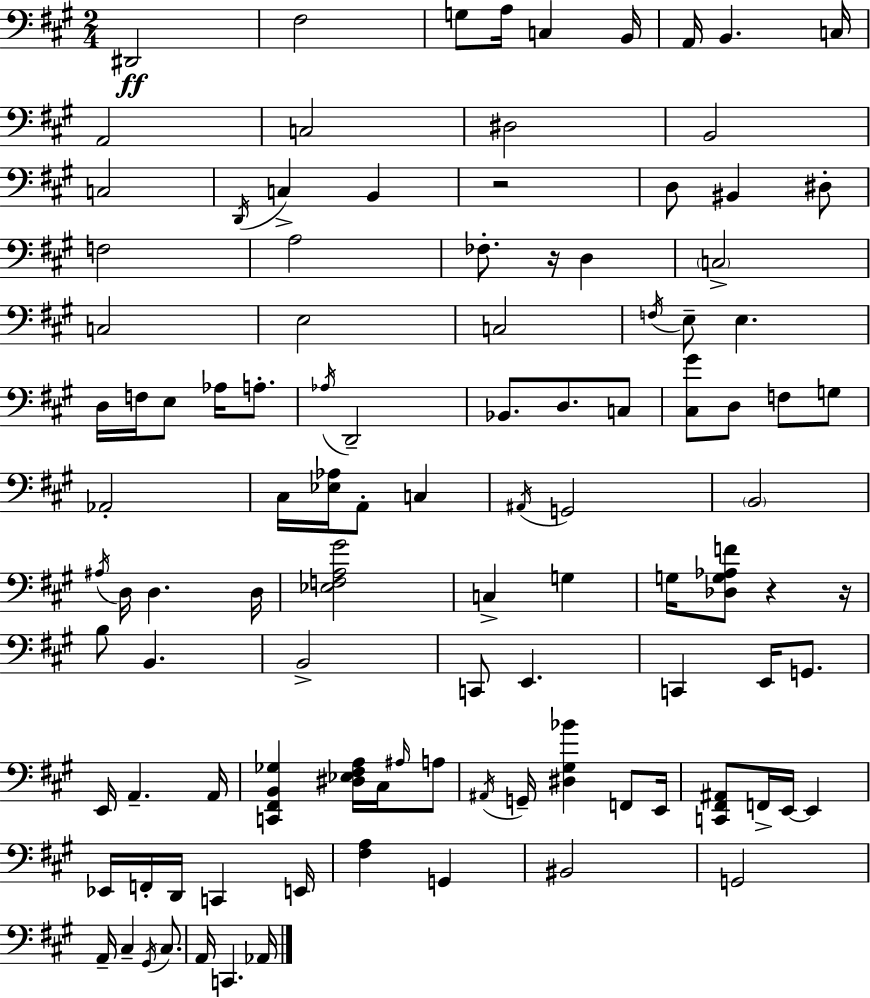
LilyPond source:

{
  \clef bass
  \numericTimeSignature
  \time 2/4
  \key a \major
  dis,2\ff | fis2 | g8 a16 c4 b,16 | a,16 b,4. c16 | \break a,2 | c2 | dis2 | b,2 | \break c2 | \acciaccatura { d,16 } c4-> b,4 | r2 | d8 bis,4 dis8-. | \break f2 | a2 | fes8.-. r16 d4 | \parenthesize c2-> | \break c2 | e2 | c2 | \acciaccatura { f16 } e8-- e4. | \break d16 f16 e8 aes16 a8.-. | \acciaccatura { aes16 } d,2-- | bes,8. d8. c8 | <cis gis'>8 d8 f8 g8 | \break aes,2-. | cis16 <ees aes>16 a,8-. c4 | \acciaccatura { ais,16 } g,2 | \parenthesize b,2 | \break \acciaccatura { ais16 } d16 d4. d16 | <ees f a gis'>2 | c4-> g4 | g16 <des g aes f'>8 r4 r16 | \break b8 b,4. | b,2-> | c,8 e,4. | c,4 e,16 g,8. | \break e,16 a,4.-- a,16 | <c, fis, b, ges>4 <dis ees fis a>16 cis16 \grace { ais16 } a8 | \acciaccatura { ais,16 } g,16-- <dis gis bes'>4 f,8 e,16 | <c, fis, ais,>8 f,16-> e,16~ e,4 | \break ees,16 f,16-. d,16 c,4 e,16 | <fis a>4 g,4 | bis,2 | g,2 | \break a,16-- cis4-- \acciaccatura { gis,16 } cis8. | a,16 c,4. aes,16 | \bar "|."
}